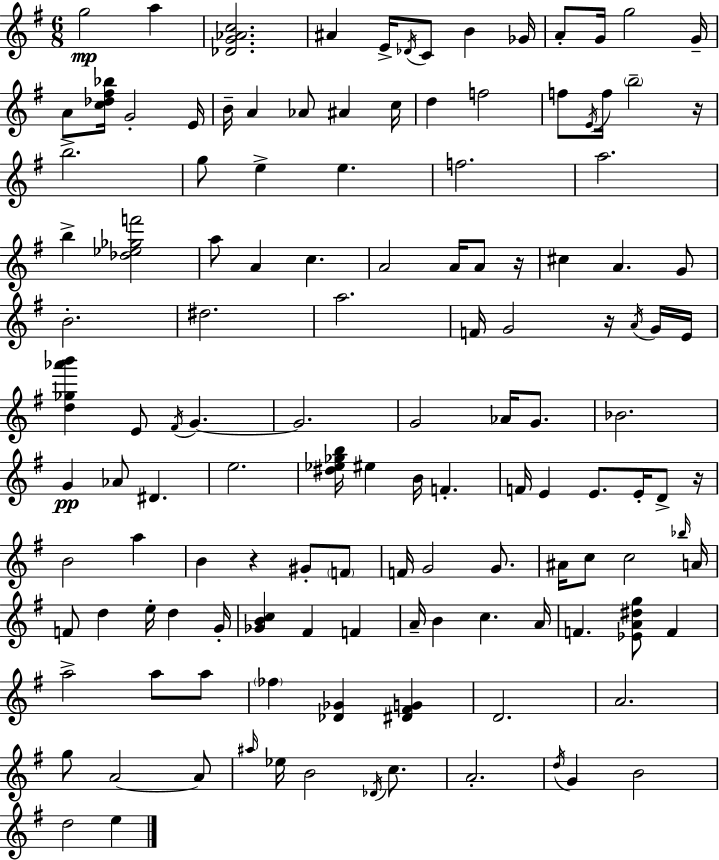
G5/h A5/q [Db4,G4,Ab4,C5]/h. A#4/q E4/s {Db4/s} C4/e B4/q Gb4/s A4/e G4/s G5/h G4/s A4/e [C5,Db5,F#5,Bb5]/s G4/h E4/s B4/s A4/q Ab4/e A#4/q C5/s D5/q F5/h F5/e {E4/s} F5/s B5/h R/s B5/h. G5/e E5/q E5/q. F5/h. A5/h. B5/q [Db5,Eb5,Gb5,F6]/h A5/e A4/q C5/q. A4/h A4/s A4/e R/s C#5/q A4/q. G4/e B4/h. D#5/h. A5/h. F4/s G4/h R/s {A4/s} G4/s E4/s [D5,Gb5,Ab6,B6]/q E4/e {F#4/s} G4/q. G4/h. G4/h Ab4/s G4/e. Bb4/h. G4/q Ab4/e D#4/q. E5/h. [D#5,Eb5,Gb5,B5]/s E#5/q B4/s F4/q. F4/s E4/q E4/e. E4/s D4/e R/s B4/h A5/q B4/q R/q G#4/e F4/e F4/s G4/h G4/e. A#4/s C5/e C5/h {Bb5/s} A4/s F4/e D5/q E5/s D5/q G4/s [Gb4,B4,C5]/q F#4/q F4/q A4/s B4/q C5/q. A4/s F4/q. [Eb4,A4,D#5,G5]/e F4/q A5/h A5/e A5/e Fb5/q [Db4,Gb4]/q [D#4,F#4,G4]/q D4/h. A4/h. G5/e A4/h A4/e {A#5/s} Eb5/s B4/h {Db4/s} C5/e. A4/h. {D5/s} G4/q B4/h D5/h E5/q